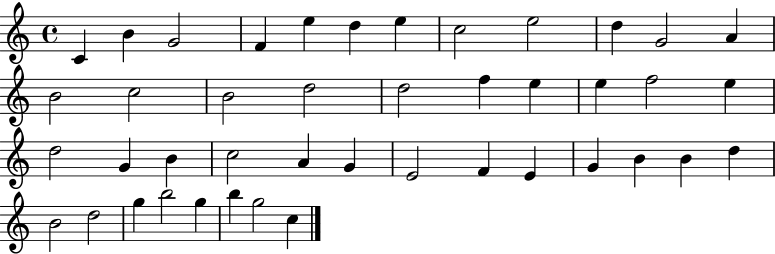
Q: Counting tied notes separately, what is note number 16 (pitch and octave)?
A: D5